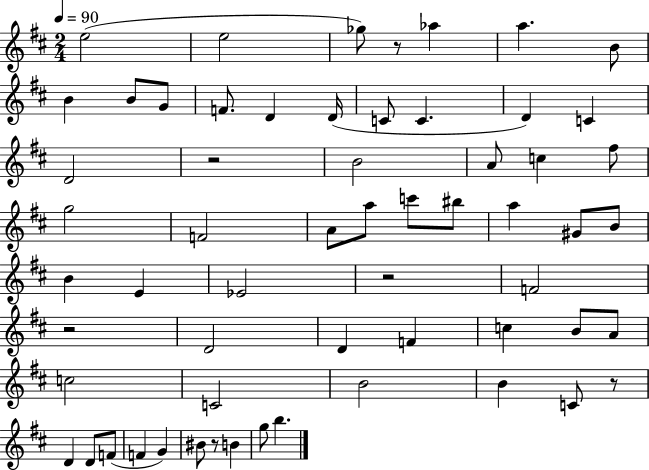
{
  \clef treble
  \numericTimeSignature
  \time 2/4
  \key d \major
  \tempo 4 = 90
  e''2( | e''2 | ges''8) r8 aes''4 | a''4. b'8 | \break b'4 b'8 g'8 | f'8. d'4 d'16( | c'8 c'4. | d'4) c'4 | \break d'2 | r2 | b'2 | a'8 c''4 fis''8 | \break g''2 | f'2 | a'8 a''8 c'''8 bis''8 | a''4 gis'8 b'8 | \break b'4 e'4 | ees'2 | r2 | f'2 | \break r2 | d'2 | d'4 f'4 | c''4 b'8 a'8 | \break c''2 | c'2 | b'2 | b'4 c'8 r8 | \break d'4 d'8 f'8( | f'4 g'4) | bis'8 r8 b'4 | g''8 b''4. | \break \bar "|."
}